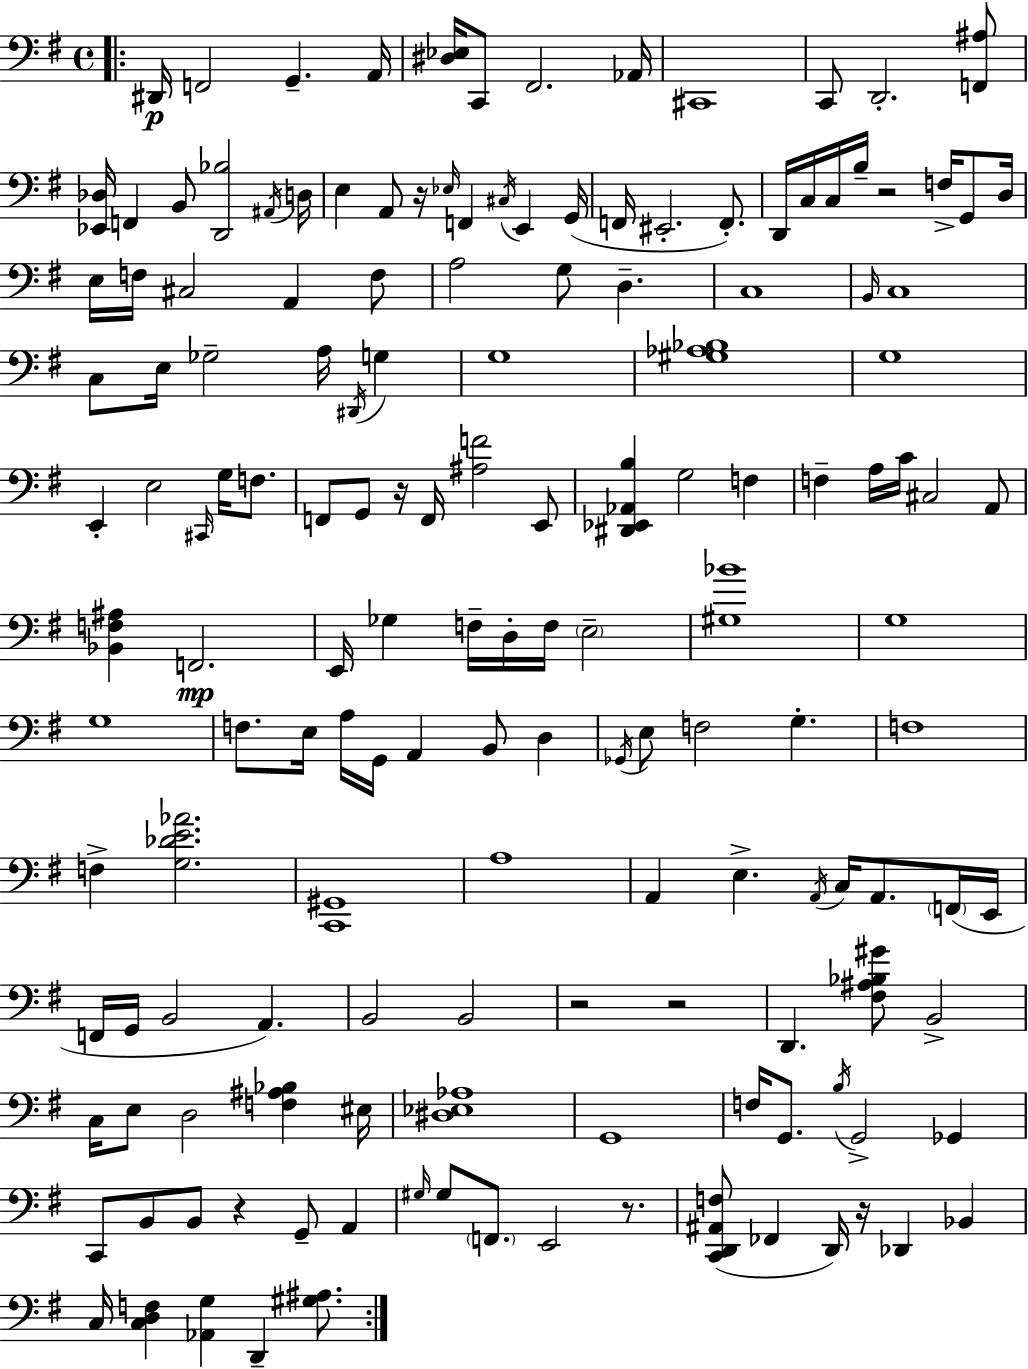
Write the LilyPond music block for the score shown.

{
  \clef bass
  \time 4/4
  \defaultTimeSignature
  \key g \major
  \repeat volta 2 { \bar ".|:" dis,16\p f,2 g,4.-- a,16 | <dis ees>16 c,8 fis,2. aes,16 | cis,1 | c,8 d,2.-. <f, ais>8 | \break <ees, des>16 f,4 b,8 <d, bes>2 \acciaccatura { ais,16 } d16 | e4 a,8 r16 \grace { ees16 } f,4 \acciaccatura { cis16 } e,4 g,16( | f,16 eis,2.-. f,8.-.) | d,16 c16 c16 b16-- r2 f16-> g,8 d16 | \break e16 f16 cis2 a,4 f8 | a2 g8 d4.-- | c1 | \grace { b,16 } c1 | \break c8 e16 ges2-- a16 \acciaccatura { dis,16 } g4 | g1 | <gis aes bes>1 | g1 | \break e,4-. e2 \grace { cis,16 } g16 f8. | f,8 g,8 r16 f,16 <ais f'>2 e,8 | <dis, ees, aes, b>4 g2 f4 | f4-- a16 c'16 cis2 a,8 | \break <bes, f ais>4 f,2.\mp | e,16 ges4 f16-- d16-. f16 \parenthesize e2-- | <gis bes'>1 | g1 | \break g1 | f8. e16 a16 g,16 a,4 b,8 d4 | \acciaccatura { ges,16 } e8 f2 g4.-. | f1 | \break f4-> <g des' e' aes'>2. | <c, gis,>1 | a1 | a,4 e4.-> \acciaccatura { a,16 } c16 a,8. \parenthesize f,16( e,16 | \break f,16 g,16 b,2 a,4.) | b,2 b,2 | r2 r2 | d,4. <fis ais bes gis'>8 b,2-> | \break c16 e8 d2 <f ais bes>4 eis16 | <dis ees aes>1 | g,1 | f16 g,8. \acciaccatura { b16 } g,2-> ges,4 | \break c,8 b,8 b,8 r4 g,8-- a,4 | \grace { gis16 } gis8 \parenthesize f,8. e,2 r8. | <c, d, ais, f>8( fes,4 d,16) r16 des,4 bes,4 | c16 <c d f>4 <aes, g>4 d,4-- <gis ais>8. | \break }
}